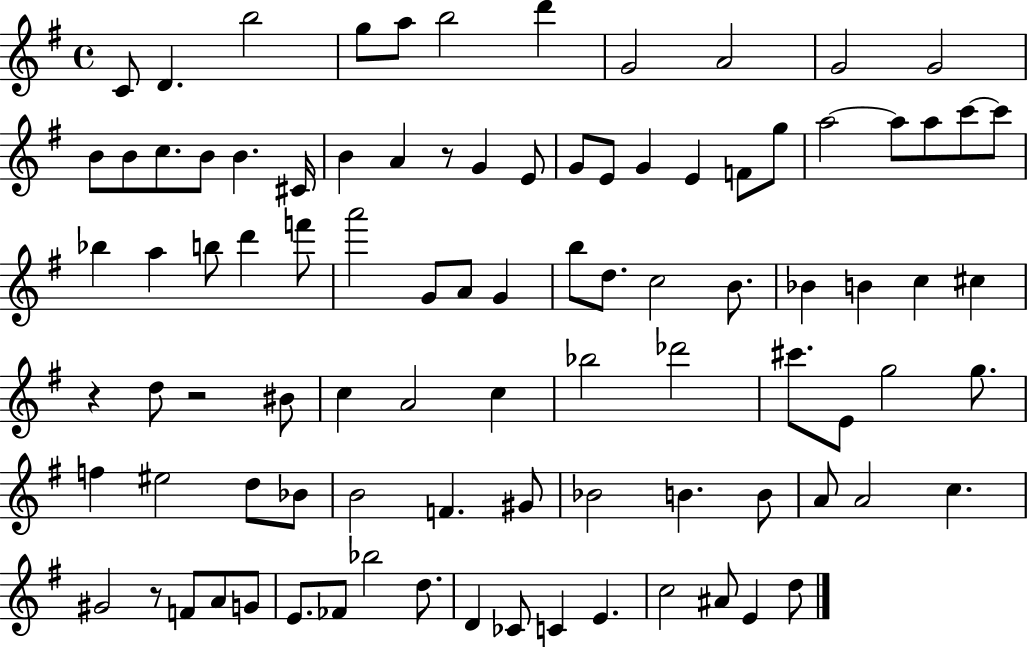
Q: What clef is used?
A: treble